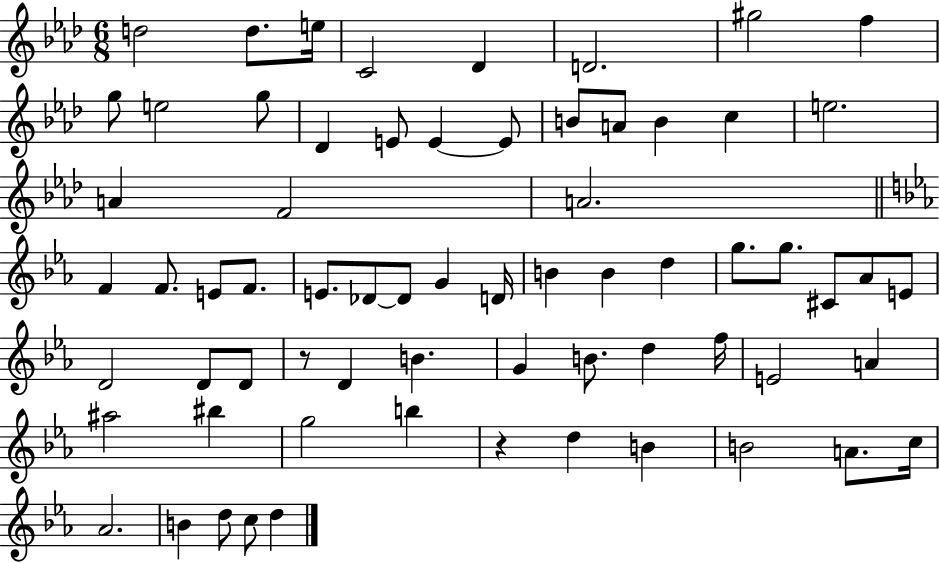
D5/h D5/e. E5/s C4/h Db4/q D4/h. G#5/h F5/q G5/e E5/h G5/e Db4/q E4/e E4/q E4/e B4/e A4/e B4/q C5/q E5/h. A4/q F4/h A4/h. F4/q F4/e. E4/e F4/e. E4/e. Db4/e Db4/e G4/q D4/s B4/q B4/q D5/q G5/e. G5/e. C#4/e Ab4/e E4/e D4/h D4/e D4/e R/e D4/q B4/q. G4/q B4/e. D5/q F5/s E4/h A4/q A#5/h B#5/q G5/h B5/q R/q D5/q B4/q B4/h A4/e. C5/s Ab4/h. B4/q D5/e C5/e D5/q